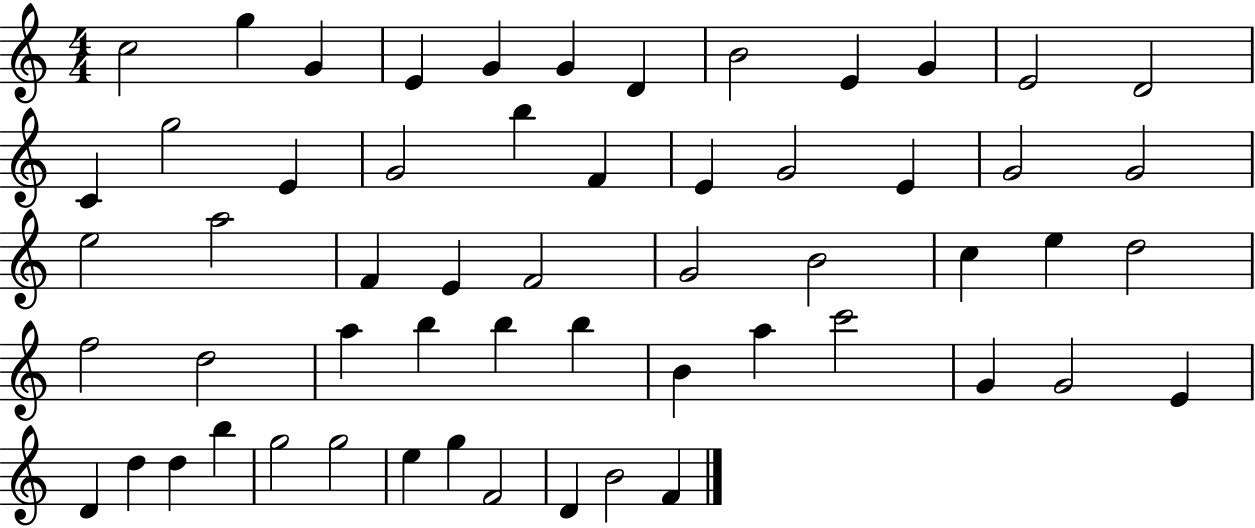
X:1
T:
M:4/4
L:1/8
K:C
c4 g2 G2 | E2 G2 G2 D2 | B4 E2 G2 | E4 D4 |
C2 g4 E2 | G4 b2 F2 | E2 G4 E2 | G4 G4 |
e4 a4 | F2 E2 F4 | G4 B4 | c2 e2 d4 |
f4 d4 | a2 b2 b2 b2 | B2 a2 c'4 | G2 G4 E2 |
D2 d2 d2 b2 | g4 g4 | e2 g2 F4 | D2 B4 F2 |]